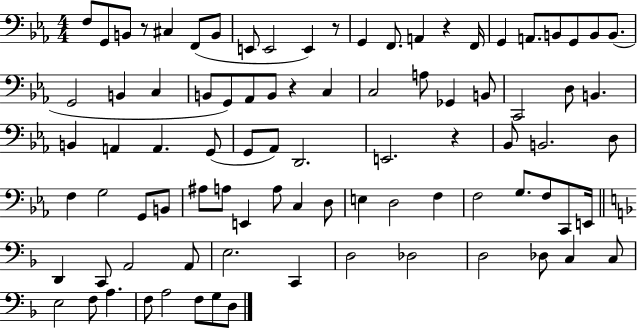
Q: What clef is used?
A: bass